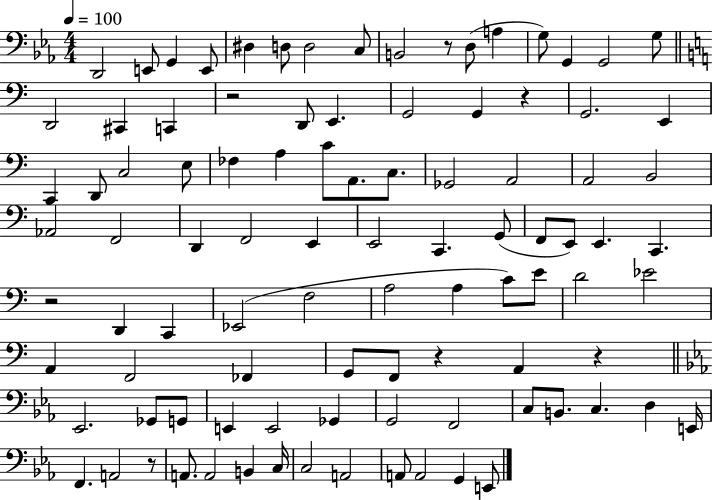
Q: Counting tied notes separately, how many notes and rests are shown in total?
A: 97